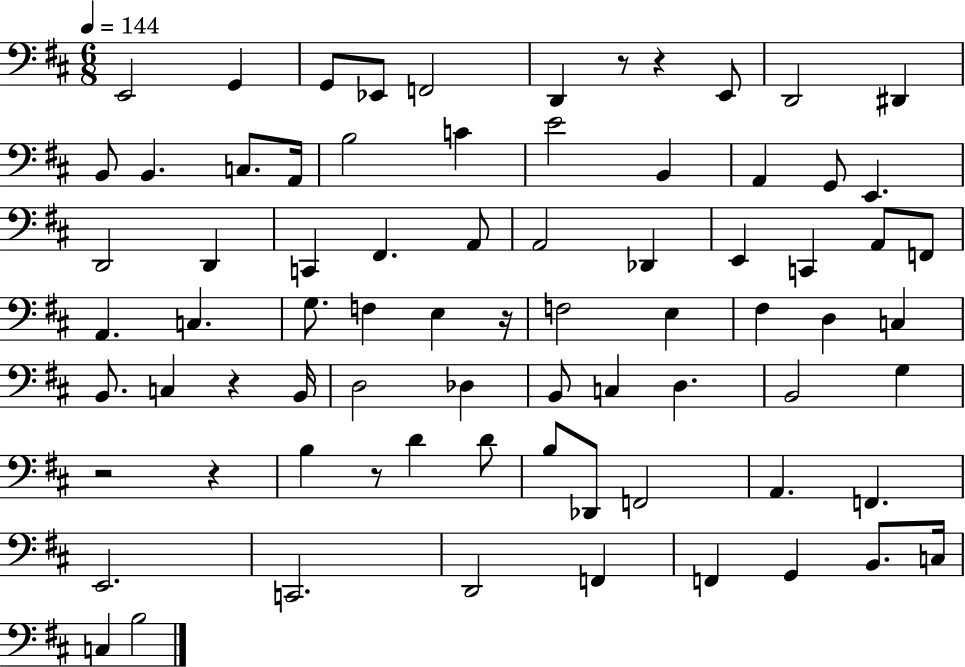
X:1
T:
M:6/8
L:1/8
Q:1/4=144
K:D clef=bass
E,,4 G,,2 | G,, _E,, =F,,4 | D,,2 z z2 E,, | D,,4 ^D,,2 |
B,, B,,3 =C,3/2 A,,/2 | B,4 =C2 | E4 B,,2 | A,,2 G,, E,,3 |
D,,4 D,,2 | =C,,2 F,,3 A,, | A,,4 _D,,2 | E,,2 =C,,2 A,, =F,, |
A,,3 =C,3 | G,3/2 =F,2 E,2 z/2 | =F,4 E,2 | F,2 D,2 =C,2 |
B,,3/2 =C,2 z2 B,,/2 | D,4 _D,2 | B,, =C,2 D,3 | B,,4 G,2 |
z4 z2 | B,2 z D2 D | B, _D,, =F,,4 | A,,3 =F,,3 |
E,,6 | =C,,6 | D,,4 =F,,2 | =F,,2 G,,2 B,,3/2 =C,/2 |
=C,2 B,4 |]